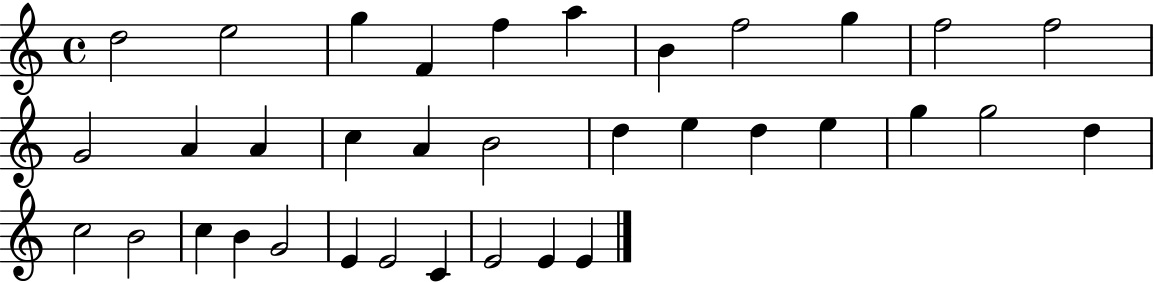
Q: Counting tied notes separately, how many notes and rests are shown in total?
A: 35